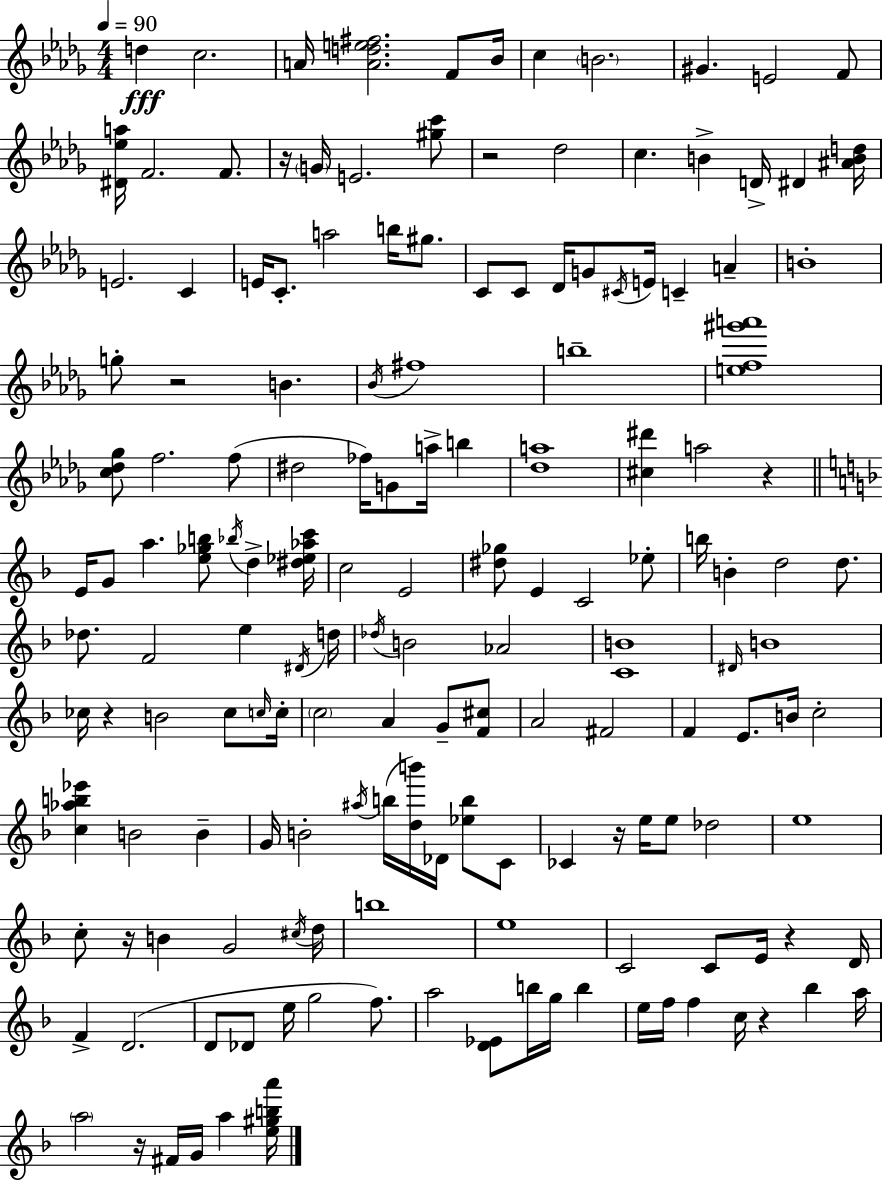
{
  \clef treble
  \numericTimeSignature
  \time 4/4
  \key bes \minor
  \tempo 4 = 90
  d''4\fff c''2. | a'16 <a' d'' e'' fis''>2. f'8 bes'16 | c''4 \parenthesize b'2. | gis'4. e'2 f'8 | \break <dis' ees'' a''>16 f'2. f'8. | r16 \parenthesize g'16 e'2. <gis'' c'''>8 | r2 des''2 | c''4. b'4-> d'16-> dis'4 <ais' b' d''>16 | \break e'2. c'4 | e'16 c'8.-. a''2 b''16 gis''8. | c'8 c'8 des'16 g'8 \acciaccatura { cis'16 } e'16 c'4-- a'4-- | b'1-. | \break g''8-. r2 b'4. | \acciaccatura { bes'16 } fis''1 | b''1-- | <e'' f'' gis''' a'''>1 | \break <c'' des'' ges''>8 f''2. f''8( | dis''2 fes''16) g'8 a''16-> b''4 | <des'' a''>1 | <cis'' dis'''>4 a''2 r4 | \break \bar "||" \break \key d \minor e'16 g'8 a''4. <e'' ges'' b''>8 \acciaccatura { bes''16 } d''4-> <dis'' ees'' aes'' c'''>16 | c''2 e'2 | <dis'' ges''>8 e'4 c'2 ees''8-. | b''16 b'4-. d''2 d''8. | \break des''8. f'2 e''4 \acciaccatura { dis'16 } d''16 | \acciaccatura { des''16 } b'2 aes'2 | <c' b'>1 | \grace { dis'16 } b'1 | \break ces''16 r4 b'2 ces''8 \grace { c''16 } c''16-. | \parenthesize c''2 a'4 g'8-- <f' cis''>8 | a'2 fis'2 | f'4 e'8. b'16 c''2-. | \break <c'' aes'' b'' ees'''>4 b'2 b'4-- | g'16 b'2-. \acciaccatura { ais''16 }( b''16 <d'' b'''>16) des'16 <ees'' b''>8 c'8 | ces'4 r16 e''16 e''8 des''2 | e''1 | \break c''8-. r16 b'4 g'2 \acciaccatura { cis''16 } d''16 | b''1 | e''1 | c'2 c'8 e'16 r4 d'16 | \break f'4-> d'2.( | d'8 des'8 e''16 g''2 f''8.) | a''2 <d' ees'>8 b''16 g''16 b''4 | e''16 f''16 f''4 c''16 r4 bes''4 a''16 | \break \parenthesize a''2 r16 fis'16 g'16 a''4 <e'' gis'' b'' a'''>16 | \bar "|."
}